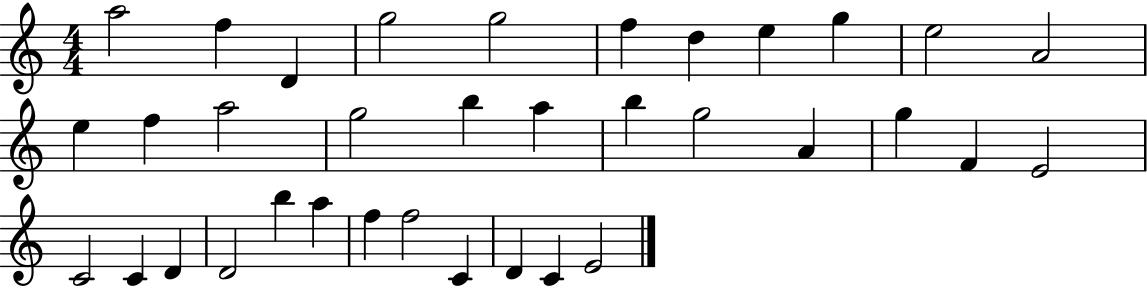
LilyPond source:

{
  \clef treble
  \numericTimeSignature
  \time 4/4
  \key c \major
  a''2 f''4 d'4 | g''2 g''2 | f''4 d''4 e''4 g''4 | e''2 a'2 | \break e''4 f''4 a''2 | g''2 b''4 a''4 | b''4 g''2 a'4 | g''4 f'4 e'2 | \break c'2 c'4 d'4 | d'2 b''4 a''4 | f''4 f''2 c'4 | d'4 c'4 e'2 | \break \bar "|."
}